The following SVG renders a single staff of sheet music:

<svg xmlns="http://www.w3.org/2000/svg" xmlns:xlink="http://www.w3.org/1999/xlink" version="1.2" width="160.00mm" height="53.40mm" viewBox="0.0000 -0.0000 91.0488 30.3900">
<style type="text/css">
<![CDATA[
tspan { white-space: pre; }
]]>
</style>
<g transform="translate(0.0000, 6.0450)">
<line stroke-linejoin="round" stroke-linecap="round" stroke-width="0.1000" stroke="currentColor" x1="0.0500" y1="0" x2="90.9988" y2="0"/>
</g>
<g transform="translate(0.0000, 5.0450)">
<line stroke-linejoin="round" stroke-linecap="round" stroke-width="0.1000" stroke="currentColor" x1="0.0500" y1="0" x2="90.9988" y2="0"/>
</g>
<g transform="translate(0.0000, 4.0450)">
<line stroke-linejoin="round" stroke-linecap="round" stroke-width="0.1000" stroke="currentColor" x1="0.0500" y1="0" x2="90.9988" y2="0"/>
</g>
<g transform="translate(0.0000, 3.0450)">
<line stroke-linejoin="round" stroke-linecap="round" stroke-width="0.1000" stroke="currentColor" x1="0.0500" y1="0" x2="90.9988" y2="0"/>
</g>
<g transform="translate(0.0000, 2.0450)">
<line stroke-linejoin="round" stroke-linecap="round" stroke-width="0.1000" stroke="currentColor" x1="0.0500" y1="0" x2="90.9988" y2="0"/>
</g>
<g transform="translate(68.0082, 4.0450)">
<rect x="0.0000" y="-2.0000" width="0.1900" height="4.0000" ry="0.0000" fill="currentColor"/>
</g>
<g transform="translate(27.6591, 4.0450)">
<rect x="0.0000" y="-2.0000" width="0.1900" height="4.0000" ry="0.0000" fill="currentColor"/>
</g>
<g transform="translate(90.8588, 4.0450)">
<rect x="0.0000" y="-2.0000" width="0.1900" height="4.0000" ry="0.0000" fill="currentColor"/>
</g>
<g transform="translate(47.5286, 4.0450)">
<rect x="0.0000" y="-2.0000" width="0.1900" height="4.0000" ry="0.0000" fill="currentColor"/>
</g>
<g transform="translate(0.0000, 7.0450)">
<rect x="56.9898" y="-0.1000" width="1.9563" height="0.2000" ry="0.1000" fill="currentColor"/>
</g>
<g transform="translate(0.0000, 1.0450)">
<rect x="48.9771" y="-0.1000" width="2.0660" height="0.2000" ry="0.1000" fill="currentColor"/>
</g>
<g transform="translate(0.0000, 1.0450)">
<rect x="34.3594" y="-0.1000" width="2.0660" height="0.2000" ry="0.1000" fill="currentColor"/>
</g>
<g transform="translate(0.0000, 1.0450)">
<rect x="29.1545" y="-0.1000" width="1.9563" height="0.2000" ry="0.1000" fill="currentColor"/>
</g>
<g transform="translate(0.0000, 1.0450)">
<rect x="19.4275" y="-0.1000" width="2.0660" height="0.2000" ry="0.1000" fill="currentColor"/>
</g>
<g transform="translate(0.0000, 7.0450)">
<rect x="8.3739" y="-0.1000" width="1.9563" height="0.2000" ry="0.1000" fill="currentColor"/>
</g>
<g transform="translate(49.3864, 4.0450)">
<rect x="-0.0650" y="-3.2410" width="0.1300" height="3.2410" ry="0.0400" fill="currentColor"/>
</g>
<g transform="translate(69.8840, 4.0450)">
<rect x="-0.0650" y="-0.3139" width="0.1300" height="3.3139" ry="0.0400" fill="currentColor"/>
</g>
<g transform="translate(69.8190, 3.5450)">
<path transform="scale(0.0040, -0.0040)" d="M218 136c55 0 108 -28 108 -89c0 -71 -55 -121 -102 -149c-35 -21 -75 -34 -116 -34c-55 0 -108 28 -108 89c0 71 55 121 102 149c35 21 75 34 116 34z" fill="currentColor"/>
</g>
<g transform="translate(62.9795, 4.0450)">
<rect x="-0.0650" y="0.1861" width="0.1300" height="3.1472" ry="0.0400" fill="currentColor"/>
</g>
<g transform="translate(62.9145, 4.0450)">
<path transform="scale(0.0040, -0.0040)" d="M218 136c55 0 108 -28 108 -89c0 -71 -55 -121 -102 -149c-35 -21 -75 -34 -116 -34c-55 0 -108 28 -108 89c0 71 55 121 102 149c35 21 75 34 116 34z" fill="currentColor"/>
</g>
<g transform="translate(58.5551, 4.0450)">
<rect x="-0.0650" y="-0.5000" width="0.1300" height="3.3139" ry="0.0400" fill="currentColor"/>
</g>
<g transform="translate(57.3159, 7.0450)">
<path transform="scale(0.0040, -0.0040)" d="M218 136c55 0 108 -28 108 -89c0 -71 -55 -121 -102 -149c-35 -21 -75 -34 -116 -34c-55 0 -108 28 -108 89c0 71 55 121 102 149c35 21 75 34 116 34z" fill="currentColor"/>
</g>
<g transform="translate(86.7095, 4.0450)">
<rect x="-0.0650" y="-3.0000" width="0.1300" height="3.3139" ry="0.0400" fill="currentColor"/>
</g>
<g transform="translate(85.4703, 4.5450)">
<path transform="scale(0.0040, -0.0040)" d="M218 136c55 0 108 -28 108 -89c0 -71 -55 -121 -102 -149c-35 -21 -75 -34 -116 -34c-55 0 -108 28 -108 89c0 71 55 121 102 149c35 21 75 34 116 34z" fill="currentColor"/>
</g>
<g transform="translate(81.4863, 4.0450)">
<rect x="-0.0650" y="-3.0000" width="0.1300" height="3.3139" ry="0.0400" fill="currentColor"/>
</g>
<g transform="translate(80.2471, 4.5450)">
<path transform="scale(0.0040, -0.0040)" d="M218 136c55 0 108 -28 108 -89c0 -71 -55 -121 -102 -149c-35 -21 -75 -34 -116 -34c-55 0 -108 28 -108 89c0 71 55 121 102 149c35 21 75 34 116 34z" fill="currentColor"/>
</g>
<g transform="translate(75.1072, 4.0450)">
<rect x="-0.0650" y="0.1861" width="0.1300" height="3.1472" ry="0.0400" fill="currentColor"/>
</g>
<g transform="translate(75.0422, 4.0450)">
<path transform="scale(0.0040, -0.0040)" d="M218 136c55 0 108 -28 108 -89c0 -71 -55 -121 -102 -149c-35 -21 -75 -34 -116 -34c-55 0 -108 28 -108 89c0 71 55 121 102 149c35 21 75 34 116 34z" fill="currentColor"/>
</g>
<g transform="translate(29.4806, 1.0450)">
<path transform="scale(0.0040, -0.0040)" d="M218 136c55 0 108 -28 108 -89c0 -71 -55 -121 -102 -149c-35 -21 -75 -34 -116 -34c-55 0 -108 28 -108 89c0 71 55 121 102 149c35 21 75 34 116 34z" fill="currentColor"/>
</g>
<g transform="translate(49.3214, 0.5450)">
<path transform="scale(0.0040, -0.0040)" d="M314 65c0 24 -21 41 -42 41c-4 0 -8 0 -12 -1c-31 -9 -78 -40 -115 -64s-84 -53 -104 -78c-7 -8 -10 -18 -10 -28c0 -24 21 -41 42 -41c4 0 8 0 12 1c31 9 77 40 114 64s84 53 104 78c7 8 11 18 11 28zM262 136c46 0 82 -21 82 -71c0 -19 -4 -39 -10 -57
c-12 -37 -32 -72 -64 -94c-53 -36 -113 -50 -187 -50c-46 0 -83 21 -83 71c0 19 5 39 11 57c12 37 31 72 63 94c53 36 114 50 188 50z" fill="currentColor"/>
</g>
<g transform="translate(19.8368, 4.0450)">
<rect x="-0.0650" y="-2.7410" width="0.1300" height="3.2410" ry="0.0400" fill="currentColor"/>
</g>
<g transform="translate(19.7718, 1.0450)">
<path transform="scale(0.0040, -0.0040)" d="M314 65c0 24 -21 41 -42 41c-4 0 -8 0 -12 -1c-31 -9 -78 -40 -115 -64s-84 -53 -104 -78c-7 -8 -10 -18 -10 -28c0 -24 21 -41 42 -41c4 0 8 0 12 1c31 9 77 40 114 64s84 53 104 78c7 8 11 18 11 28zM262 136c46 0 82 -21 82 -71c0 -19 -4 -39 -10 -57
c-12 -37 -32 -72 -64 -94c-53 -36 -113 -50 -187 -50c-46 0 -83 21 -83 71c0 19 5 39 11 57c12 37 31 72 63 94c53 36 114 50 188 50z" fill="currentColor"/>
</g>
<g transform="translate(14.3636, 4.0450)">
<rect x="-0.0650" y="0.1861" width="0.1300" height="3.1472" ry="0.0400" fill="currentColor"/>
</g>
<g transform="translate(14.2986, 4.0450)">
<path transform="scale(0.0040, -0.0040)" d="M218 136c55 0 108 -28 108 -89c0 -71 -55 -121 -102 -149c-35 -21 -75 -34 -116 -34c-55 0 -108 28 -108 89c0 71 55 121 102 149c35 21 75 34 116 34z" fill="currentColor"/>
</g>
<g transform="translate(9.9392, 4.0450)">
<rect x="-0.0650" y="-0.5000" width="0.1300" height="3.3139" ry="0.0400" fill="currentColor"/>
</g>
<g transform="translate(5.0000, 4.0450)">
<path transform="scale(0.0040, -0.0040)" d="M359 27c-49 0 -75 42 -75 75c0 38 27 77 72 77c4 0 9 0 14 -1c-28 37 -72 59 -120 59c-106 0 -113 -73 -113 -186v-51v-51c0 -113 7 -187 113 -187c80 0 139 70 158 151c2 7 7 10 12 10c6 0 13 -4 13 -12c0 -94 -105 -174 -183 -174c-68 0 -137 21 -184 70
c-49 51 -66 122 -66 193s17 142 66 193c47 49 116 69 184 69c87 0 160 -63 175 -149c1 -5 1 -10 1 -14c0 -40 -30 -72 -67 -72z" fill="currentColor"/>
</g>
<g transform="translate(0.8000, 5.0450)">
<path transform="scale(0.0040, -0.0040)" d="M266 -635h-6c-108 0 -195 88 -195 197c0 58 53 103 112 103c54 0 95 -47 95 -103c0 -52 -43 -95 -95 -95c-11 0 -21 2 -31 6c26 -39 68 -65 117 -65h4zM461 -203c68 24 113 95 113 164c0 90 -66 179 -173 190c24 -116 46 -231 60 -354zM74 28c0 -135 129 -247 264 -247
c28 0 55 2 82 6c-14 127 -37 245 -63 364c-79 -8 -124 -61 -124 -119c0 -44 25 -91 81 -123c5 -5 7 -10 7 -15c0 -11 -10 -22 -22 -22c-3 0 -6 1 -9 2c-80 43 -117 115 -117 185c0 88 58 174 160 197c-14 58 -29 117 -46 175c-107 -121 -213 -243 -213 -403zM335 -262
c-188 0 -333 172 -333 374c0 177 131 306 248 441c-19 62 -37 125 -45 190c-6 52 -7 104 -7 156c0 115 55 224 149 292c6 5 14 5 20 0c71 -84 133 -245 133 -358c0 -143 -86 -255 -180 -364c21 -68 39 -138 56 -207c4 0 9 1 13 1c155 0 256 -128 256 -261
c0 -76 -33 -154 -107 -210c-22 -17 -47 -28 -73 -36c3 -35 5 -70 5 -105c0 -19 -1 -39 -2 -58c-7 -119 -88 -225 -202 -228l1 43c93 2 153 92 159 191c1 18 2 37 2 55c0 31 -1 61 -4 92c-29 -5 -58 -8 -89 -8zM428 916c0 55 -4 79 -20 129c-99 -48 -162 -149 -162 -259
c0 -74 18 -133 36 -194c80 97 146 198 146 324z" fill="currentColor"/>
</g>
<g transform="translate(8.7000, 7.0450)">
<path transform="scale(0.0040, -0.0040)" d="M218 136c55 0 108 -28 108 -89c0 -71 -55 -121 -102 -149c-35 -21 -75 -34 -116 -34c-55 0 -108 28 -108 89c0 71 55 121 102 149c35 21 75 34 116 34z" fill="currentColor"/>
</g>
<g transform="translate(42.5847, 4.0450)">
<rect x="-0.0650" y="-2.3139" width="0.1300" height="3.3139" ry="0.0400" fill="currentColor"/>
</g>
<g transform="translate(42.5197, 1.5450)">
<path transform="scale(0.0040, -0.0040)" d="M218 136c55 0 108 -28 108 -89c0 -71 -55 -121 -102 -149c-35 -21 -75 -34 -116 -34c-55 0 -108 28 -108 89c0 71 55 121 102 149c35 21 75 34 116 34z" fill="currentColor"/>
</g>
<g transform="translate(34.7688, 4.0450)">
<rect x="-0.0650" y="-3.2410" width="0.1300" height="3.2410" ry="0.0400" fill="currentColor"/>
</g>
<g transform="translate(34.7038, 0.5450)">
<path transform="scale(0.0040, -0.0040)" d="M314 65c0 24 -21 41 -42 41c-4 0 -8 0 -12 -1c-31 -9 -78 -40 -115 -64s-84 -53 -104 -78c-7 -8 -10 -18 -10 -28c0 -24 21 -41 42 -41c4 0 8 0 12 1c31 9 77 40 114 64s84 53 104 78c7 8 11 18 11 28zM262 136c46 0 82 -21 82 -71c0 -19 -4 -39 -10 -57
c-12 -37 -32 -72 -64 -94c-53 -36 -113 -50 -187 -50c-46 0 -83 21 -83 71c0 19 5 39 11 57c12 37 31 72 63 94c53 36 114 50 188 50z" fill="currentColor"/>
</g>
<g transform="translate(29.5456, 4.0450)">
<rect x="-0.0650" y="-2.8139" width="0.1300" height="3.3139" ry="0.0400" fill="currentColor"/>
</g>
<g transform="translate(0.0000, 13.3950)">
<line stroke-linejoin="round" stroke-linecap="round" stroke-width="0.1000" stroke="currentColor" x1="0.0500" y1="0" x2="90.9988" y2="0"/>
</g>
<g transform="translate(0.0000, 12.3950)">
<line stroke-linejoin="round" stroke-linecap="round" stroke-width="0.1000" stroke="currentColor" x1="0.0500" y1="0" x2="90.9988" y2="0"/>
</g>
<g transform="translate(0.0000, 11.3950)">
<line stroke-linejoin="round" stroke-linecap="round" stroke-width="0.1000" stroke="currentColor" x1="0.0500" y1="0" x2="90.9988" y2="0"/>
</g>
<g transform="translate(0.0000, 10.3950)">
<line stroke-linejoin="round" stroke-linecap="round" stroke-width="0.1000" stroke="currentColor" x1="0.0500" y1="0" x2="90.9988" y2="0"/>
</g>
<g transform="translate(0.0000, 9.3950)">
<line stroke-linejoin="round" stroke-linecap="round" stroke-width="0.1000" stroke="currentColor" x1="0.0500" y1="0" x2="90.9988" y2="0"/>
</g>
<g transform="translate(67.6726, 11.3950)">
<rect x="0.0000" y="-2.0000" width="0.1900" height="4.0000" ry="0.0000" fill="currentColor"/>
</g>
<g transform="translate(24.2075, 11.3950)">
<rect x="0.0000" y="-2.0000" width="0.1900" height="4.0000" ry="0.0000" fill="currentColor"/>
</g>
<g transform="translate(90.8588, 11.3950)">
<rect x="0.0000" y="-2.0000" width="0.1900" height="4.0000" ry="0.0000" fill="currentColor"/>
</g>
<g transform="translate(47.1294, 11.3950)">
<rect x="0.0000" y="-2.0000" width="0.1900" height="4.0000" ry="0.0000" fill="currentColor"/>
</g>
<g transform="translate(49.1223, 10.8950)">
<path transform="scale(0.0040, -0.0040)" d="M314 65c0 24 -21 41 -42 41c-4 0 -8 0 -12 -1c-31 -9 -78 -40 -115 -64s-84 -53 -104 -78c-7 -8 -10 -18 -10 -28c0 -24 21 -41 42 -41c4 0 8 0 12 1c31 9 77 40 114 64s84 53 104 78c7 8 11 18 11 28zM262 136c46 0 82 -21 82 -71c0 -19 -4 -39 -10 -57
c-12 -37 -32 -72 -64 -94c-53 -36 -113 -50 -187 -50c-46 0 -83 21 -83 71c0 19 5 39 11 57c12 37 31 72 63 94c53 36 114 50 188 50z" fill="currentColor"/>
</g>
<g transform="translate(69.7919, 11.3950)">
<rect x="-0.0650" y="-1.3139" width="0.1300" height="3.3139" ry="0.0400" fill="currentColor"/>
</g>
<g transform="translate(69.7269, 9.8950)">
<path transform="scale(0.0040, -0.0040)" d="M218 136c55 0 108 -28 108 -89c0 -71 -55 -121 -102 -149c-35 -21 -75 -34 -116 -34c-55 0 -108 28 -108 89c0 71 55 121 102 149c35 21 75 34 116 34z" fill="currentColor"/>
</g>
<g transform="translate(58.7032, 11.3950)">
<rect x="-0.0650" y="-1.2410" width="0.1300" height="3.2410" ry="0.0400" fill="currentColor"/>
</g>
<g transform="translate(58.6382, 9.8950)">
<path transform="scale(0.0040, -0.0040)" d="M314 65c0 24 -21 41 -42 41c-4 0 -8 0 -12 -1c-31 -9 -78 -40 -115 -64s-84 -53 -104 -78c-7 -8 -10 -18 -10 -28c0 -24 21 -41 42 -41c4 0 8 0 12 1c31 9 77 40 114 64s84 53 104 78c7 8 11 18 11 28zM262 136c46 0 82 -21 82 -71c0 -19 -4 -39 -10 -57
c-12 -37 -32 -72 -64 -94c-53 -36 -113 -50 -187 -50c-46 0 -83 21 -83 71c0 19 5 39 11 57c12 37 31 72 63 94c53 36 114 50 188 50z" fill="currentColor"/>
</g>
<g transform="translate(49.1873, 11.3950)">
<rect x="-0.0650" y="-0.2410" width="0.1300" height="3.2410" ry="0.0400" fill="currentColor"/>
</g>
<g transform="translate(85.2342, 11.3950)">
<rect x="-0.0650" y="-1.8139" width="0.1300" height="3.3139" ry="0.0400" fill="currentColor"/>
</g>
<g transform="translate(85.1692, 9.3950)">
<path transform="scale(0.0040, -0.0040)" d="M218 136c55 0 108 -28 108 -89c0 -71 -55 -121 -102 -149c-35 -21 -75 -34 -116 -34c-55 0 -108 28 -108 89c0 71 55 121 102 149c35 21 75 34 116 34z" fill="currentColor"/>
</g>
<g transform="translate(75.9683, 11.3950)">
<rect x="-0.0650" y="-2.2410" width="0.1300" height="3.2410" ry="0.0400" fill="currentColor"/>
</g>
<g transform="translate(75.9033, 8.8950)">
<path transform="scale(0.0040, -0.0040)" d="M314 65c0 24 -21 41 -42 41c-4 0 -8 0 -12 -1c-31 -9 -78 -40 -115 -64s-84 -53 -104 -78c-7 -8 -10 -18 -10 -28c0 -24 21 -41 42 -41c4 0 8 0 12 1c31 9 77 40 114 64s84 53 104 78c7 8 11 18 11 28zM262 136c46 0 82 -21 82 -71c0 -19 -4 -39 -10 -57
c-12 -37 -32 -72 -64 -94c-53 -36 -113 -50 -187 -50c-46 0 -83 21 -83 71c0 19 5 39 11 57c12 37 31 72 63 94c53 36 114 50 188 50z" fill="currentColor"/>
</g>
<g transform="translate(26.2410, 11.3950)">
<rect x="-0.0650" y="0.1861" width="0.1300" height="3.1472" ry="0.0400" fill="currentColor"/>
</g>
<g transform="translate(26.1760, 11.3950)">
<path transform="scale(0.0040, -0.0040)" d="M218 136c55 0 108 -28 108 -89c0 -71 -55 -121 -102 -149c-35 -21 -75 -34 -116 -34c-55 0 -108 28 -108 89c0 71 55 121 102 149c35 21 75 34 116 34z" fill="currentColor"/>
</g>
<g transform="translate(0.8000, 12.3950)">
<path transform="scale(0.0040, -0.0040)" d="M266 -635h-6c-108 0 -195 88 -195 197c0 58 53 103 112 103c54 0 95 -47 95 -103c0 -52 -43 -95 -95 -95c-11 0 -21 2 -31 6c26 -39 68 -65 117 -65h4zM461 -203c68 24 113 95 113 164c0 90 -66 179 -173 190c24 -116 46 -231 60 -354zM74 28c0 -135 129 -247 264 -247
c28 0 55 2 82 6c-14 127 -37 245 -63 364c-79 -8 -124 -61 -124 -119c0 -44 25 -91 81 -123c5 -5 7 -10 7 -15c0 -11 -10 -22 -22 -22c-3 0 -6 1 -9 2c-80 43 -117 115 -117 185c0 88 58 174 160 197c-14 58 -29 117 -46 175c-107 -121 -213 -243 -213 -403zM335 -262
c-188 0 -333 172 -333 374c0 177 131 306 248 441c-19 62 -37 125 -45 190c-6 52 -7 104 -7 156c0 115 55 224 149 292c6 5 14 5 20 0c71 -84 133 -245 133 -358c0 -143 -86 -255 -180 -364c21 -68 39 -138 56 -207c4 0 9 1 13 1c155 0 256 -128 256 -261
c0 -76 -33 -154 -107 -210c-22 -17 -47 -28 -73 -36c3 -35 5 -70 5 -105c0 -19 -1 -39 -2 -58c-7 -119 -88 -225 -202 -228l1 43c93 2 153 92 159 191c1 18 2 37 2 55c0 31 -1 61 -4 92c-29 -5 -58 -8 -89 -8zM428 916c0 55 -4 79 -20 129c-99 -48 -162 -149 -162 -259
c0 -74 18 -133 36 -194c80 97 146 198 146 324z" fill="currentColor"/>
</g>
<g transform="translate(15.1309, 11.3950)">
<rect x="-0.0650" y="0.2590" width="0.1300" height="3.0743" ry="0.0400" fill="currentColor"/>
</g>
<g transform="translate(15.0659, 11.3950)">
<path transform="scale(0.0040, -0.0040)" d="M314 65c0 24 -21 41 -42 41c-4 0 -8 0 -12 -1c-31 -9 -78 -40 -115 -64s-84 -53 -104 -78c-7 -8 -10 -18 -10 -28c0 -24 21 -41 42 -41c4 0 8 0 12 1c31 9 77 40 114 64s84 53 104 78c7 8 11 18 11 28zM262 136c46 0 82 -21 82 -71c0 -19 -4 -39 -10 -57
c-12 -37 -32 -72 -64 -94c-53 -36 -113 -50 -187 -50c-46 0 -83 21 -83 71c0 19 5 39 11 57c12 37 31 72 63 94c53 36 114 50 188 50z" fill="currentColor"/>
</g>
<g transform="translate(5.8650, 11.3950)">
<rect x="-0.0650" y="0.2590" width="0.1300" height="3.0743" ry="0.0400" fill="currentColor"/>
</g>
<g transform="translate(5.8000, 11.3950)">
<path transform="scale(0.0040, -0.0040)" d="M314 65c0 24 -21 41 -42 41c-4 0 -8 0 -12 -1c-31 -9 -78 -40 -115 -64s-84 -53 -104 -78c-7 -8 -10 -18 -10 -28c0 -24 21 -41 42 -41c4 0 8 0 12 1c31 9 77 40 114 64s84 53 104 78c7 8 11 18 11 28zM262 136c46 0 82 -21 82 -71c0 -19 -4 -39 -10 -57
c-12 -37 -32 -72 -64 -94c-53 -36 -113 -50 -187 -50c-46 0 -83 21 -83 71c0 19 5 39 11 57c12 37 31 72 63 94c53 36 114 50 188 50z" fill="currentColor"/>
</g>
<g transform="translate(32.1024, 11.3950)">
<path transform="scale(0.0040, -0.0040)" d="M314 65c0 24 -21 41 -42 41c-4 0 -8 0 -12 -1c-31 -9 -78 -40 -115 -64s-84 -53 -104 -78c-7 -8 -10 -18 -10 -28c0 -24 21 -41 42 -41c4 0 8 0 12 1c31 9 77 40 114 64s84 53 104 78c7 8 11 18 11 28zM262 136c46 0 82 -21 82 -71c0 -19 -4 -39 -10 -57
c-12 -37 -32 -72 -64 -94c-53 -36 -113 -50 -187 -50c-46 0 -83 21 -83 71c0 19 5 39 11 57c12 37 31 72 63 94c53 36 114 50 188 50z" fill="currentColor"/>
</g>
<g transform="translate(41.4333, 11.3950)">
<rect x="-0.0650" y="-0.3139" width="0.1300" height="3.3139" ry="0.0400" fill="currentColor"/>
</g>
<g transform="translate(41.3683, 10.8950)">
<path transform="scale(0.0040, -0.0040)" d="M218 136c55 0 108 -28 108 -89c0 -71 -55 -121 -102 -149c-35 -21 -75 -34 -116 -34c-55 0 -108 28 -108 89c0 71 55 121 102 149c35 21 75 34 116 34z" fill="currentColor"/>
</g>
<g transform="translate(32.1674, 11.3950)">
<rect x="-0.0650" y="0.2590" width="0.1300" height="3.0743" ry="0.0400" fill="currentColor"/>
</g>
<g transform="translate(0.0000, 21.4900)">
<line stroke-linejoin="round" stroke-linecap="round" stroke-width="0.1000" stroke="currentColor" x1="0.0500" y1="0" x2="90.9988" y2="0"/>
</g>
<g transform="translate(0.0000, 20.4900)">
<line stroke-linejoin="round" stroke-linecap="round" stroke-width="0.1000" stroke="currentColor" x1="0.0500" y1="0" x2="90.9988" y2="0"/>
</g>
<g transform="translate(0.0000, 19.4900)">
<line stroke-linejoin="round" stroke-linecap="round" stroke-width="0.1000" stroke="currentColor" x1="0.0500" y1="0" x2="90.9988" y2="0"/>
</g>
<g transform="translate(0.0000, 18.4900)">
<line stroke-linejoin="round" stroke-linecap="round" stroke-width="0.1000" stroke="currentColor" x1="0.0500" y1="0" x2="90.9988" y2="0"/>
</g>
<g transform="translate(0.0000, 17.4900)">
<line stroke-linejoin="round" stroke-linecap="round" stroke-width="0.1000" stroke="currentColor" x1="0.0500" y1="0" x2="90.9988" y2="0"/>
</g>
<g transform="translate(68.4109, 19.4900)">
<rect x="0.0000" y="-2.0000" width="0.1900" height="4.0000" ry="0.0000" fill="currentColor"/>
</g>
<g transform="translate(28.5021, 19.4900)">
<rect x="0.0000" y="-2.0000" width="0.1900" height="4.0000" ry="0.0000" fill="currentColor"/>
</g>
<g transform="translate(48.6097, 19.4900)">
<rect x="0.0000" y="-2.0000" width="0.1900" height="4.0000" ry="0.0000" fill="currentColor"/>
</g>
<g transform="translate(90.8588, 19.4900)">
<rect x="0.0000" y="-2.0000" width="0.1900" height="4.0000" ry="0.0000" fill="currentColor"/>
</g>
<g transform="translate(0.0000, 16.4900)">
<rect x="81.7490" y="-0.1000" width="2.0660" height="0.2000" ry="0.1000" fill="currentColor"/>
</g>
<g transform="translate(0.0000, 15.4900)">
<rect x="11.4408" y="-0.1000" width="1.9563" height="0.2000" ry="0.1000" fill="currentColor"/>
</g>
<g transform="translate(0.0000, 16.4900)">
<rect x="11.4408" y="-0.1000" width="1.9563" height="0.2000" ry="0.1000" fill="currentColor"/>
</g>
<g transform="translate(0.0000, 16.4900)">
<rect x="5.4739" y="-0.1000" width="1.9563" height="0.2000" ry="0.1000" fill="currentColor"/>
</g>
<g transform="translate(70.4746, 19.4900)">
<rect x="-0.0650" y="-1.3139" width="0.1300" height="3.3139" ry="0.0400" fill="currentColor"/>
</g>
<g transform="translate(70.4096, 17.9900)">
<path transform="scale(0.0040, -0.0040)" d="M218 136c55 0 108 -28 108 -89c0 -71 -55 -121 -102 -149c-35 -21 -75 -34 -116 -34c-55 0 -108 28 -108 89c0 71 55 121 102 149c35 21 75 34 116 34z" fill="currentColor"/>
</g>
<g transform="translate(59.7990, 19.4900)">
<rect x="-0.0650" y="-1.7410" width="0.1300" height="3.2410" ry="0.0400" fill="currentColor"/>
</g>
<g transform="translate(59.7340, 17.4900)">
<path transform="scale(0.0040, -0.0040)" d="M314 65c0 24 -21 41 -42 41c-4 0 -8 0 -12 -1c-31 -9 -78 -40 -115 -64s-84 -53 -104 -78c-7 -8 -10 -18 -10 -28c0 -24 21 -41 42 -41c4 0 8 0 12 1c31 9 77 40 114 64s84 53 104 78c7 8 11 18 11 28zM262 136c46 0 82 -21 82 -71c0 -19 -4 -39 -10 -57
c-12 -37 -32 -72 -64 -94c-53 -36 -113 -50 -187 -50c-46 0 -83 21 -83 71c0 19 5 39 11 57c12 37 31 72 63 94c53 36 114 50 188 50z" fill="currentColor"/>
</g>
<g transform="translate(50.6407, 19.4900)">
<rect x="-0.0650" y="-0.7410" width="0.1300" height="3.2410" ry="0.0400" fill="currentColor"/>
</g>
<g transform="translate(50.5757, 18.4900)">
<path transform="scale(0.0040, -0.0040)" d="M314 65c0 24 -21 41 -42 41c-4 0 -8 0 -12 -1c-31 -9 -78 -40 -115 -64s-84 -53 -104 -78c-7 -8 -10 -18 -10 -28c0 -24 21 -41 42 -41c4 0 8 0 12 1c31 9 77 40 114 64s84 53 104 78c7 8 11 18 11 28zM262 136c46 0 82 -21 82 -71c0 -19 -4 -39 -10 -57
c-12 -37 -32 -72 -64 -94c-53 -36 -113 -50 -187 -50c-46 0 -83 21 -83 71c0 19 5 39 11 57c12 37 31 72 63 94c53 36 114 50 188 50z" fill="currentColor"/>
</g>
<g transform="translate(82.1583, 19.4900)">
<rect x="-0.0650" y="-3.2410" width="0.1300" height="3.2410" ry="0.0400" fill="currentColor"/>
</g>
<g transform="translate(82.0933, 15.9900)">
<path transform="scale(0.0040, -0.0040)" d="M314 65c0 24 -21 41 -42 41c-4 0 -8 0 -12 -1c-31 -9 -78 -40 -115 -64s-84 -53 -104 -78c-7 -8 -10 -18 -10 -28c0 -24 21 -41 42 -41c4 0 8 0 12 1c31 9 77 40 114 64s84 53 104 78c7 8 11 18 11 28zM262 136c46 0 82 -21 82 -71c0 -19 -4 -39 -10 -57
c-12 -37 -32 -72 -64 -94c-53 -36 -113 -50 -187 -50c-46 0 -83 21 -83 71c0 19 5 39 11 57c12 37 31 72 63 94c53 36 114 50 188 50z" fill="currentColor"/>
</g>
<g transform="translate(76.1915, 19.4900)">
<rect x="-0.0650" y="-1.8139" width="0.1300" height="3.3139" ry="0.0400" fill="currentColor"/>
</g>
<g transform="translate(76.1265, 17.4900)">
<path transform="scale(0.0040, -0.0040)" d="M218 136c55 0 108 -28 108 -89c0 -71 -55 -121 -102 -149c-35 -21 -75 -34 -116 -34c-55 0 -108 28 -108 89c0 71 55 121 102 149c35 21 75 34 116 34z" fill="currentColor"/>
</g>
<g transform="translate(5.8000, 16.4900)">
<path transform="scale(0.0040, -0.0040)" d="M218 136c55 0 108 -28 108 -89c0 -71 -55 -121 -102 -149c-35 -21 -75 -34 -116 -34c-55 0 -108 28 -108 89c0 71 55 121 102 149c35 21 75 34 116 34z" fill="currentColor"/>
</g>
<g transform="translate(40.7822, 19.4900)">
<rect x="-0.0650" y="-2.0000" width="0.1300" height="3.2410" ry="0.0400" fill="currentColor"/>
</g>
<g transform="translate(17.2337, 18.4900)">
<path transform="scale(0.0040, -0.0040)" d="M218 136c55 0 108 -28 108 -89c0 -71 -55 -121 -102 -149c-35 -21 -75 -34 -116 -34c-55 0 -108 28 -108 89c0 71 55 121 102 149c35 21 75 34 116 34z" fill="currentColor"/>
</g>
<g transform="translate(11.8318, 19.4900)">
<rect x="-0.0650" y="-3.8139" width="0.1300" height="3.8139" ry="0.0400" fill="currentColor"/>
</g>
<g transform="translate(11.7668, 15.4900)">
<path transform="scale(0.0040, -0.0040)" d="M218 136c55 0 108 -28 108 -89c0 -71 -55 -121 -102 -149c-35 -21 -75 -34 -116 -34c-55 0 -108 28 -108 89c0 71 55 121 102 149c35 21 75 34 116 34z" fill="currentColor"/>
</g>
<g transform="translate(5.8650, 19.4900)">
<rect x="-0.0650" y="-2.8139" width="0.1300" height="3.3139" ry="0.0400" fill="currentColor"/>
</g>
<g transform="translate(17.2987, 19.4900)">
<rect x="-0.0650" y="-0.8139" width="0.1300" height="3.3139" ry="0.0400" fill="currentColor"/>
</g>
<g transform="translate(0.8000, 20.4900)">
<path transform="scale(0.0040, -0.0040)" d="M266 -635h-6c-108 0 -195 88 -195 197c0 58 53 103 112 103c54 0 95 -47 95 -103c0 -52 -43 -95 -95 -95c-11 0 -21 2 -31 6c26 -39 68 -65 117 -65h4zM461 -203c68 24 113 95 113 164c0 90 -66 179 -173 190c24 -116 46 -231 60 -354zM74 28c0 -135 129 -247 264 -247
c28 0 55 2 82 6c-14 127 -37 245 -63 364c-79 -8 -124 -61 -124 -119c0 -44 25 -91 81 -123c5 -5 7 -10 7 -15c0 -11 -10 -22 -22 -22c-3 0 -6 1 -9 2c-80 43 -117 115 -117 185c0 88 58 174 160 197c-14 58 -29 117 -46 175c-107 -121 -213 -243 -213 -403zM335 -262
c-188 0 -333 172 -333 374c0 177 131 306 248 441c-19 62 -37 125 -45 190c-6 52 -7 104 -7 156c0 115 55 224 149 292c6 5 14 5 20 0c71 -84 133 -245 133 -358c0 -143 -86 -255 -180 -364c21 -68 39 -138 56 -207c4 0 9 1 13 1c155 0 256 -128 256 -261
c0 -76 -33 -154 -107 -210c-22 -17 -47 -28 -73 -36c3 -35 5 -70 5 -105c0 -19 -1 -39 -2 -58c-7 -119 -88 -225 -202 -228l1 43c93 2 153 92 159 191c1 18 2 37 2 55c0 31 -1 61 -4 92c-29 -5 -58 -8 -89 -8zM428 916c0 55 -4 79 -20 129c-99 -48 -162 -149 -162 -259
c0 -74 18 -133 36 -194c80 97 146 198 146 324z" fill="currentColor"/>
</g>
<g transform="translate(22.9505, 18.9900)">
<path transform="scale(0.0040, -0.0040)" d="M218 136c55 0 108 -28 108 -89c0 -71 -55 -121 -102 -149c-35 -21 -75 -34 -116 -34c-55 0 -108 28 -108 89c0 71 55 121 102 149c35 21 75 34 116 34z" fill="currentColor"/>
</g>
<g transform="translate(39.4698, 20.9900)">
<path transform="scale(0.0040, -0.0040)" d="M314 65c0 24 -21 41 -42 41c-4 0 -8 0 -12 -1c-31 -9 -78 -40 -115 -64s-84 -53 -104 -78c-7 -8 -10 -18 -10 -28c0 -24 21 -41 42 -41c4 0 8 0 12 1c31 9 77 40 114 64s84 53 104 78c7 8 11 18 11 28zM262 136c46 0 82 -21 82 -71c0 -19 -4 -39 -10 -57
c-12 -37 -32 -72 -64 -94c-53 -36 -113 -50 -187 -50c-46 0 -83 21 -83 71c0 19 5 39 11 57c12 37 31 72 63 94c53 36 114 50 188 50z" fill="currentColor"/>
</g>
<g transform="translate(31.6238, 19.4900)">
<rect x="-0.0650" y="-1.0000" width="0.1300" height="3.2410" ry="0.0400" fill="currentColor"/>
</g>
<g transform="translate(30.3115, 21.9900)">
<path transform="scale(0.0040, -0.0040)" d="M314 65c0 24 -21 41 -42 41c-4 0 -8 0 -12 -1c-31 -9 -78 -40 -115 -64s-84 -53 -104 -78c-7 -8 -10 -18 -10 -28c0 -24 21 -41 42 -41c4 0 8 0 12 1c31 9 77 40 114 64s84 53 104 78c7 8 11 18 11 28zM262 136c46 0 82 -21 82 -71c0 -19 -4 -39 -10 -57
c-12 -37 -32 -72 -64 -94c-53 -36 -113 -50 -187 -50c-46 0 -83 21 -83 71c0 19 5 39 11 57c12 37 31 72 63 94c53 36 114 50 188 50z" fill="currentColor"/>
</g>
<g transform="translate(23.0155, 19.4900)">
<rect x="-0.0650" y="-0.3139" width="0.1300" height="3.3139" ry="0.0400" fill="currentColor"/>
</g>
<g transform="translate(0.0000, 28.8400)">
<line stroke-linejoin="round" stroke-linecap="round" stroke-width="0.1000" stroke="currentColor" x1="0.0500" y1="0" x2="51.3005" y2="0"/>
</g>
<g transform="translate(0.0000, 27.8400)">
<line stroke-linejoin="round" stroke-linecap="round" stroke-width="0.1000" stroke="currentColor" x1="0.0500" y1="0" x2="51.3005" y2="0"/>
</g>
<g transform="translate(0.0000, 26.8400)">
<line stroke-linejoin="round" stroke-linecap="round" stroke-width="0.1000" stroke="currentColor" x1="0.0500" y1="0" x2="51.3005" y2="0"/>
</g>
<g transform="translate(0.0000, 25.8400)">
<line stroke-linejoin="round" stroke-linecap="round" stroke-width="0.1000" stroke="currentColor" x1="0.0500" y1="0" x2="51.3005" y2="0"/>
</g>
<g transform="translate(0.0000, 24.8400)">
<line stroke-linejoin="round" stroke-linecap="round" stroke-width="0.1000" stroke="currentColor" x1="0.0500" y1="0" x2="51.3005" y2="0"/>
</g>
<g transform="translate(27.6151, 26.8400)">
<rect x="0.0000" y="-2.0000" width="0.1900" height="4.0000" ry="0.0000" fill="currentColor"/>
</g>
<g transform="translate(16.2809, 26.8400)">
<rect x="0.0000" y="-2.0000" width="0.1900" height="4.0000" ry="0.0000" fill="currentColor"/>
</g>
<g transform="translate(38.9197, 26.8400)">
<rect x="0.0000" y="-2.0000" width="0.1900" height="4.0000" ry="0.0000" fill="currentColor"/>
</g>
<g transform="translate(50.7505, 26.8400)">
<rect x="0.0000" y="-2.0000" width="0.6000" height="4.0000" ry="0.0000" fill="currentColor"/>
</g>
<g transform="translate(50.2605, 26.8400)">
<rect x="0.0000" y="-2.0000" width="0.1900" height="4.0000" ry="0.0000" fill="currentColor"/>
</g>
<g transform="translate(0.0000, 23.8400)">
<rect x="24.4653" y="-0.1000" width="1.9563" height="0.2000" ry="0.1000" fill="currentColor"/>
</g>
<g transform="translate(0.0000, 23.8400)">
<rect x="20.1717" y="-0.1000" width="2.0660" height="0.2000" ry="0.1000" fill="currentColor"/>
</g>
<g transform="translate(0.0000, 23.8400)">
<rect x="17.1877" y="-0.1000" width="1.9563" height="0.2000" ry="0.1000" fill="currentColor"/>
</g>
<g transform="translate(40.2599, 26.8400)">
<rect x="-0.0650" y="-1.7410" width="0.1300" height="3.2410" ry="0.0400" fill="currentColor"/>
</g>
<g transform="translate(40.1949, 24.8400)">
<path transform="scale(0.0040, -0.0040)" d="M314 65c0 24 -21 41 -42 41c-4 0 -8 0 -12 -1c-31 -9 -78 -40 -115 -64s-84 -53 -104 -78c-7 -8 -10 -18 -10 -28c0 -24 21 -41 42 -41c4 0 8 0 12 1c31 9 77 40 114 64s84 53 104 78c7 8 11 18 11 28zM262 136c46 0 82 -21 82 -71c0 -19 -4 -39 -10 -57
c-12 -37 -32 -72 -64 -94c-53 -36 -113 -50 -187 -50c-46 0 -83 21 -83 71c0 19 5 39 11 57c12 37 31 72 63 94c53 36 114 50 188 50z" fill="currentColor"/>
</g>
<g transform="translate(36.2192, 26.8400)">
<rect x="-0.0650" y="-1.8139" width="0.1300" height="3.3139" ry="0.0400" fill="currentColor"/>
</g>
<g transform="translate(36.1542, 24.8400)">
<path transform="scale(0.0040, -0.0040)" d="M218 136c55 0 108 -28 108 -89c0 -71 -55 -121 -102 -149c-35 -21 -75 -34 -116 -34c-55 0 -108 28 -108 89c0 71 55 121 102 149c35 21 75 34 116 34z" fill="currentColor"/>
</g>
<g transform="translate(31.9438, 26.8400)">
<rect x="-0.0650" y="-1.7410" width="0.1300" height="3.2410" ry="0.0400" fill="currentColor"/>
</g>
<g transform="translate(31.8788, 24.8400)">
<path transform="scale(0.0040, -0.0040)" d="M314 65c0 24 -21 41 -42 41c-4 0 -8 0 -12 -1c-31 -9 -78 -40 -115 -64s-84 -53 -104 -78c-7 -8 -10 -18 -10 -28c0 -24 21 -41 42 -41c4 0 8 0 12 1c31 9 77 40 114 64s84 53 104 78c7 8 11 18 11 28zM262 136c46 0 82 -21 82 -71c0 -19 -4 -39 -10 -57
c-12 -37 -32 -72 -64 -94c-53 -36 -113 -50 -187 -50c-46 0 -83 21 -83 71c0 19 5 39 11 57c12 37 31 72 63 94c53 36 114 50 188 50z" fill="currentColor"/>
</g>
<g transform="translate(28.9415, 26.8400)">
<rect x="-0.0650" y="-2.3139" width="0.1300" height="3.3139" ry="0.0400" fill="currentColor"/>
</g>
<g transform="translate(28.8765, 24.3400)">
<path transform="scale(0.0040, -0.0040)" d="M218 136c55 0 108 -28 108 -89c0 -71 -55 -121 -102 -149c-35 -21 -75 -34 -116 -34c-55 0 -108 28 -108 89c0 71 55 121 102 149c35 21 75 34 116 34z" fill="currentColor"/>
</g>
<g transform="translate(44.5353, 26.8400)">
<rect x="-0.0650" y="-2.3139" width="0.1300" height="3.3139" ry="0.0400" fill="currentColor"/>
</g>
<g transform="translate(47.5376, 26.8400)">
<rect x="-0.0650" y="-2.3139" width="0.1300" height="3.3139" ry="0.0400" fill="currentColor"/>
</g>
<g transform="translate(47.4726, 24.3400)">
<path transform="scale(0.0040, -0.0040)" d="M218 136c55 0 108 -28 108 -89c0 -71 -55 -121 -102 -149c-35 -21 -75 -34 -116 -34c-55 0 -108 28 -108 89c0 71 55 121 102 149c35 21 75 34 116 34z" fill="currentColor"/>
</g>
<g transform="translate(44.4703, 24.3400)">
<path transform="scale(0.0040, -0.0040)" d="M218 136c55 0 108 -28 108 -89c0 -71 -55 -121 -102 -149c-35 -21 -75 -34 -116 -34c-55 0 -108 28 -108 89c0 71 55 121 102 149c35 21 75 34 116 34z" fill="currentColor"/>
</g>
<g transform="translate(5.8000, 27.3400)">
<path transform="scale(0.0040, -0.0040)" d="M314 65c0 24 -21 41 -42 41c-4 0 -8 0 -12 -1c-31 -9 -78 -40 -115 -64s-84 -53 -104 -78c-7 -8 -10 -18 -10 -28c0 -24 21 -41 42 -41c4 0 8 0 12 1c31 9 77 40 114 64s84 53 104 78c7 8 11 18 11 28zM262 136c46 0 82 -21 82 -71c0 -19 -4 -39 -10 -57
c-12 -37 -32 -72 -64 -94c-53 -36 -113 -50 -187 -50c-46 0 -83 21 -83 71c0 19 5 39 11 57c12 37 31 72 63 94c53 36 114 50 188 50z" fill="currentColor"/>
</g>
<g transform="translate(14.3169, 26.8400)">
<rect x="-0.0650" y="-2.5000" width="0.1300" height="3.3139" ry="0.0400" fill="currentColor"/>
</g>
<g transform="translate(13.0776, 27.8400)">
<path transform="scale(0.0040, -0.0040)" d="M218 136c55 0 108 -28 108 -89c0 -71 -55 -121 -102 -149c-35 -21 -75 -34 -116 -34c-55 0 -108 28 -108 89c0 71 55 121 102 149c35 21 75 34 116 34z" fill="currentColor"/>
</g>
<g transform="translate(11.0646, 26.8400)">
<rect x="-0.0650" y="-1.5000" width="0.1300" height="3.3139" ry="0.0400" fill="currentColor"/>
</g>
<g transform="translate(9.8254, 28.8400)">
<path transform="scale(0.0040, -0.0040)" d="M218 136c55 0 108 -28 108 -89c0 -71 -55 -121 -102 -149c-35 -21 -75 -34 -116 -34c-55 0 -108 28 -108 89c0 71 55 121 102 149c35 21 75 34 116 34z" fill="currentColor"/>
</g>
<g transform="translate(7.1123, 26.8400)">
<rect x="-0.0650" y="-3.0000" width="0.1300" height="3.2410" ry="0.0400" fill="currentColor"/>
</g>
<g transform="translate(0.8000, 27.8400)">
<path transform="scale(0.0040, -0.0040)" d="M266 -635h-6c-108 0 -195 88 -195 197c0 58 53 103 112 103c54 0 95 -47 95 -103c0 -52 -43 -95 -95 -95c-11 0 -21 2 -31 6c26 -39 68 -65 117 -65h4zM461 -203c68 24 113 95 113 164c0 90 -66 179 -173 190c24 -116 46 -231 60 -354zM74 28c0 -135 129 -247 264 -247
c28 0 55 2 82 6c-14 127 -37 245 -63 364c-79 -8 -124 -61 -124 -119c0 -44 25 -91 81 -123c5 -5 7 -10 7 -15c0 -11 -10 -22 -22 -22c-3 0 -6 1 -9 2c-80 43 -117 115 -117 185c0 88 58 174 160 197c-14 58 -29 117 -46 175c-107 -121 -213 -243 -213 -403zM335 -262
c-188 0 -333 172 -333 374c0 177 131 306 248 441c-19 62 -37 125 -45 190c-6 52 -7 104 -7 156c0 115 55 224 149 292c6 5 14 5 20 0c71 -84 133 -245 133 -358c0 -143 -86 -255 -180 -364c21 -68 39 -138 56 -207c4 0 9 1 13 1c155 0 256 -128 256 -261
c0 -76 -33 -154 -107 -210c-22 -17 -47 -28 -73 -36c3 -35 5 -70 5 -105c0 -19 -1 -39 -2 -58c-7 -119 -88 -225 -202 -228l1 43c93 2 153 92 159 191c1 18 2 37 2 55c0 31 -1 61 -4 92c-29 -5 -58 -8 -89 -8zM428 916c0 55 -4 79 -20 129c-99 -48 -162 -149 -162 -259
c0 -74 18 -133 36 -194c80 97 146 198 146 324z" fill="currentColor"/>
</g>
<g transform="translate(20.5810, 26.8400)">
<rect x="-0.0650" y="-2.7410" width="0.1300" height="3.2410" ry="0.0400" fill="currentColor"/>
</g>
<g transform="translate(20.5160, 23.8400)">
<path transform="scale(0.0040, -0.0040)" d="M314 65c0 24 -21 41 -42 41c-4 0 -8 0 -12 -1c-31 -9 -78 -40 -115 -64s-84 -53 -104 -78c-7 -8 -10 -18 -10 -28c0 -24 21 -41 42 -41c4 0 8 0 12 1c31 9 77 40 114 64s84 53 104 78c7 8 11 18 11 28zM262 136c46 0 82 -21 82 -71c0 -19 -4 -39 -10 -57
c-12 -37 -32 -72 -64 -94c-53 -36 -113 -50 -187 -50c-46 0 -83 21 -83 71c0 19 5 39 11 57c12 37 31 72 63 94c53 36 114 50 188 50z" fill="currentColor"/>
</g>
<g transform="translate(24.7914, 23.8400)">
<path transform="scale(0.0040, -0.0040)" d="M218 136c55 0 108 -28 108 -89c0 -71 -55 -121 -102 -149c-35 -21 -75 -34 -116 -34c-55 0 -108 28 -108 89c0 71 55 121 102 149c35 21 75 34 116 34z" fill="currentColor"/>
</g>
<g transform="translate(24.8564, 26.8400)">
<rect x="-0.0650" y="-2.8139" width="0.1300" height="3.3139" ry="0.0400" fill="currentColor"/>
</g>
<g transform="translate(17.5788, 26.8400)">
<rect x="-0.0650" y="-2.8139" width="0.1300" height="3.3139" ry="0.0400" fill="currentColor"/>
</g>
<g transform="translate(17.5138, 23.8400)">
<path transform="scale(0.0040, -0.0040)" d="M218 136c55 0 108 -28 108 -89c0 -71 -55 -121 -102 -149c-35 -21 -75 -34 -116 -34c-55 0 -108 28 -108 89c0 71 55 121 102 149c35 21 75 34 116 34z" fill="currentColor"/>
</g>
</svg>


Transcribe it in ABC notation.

X:1
T:
M:C
L:1/8
K:C
C2 B2 a4 | a2 b4 g2 | b4 C2 B2 | c2 B2 A2 A2 |
B4 B4 | B2 B4 c2 | c4 e4 | e2 g4 f2 |
a2 c'2 d2 c2 | D4 F4 | d4 f4 | e2 f2 b4 |
A4 E2 G2 | a2 a4 a2 | g2 f4 f2 | f4 g2 g2 |]